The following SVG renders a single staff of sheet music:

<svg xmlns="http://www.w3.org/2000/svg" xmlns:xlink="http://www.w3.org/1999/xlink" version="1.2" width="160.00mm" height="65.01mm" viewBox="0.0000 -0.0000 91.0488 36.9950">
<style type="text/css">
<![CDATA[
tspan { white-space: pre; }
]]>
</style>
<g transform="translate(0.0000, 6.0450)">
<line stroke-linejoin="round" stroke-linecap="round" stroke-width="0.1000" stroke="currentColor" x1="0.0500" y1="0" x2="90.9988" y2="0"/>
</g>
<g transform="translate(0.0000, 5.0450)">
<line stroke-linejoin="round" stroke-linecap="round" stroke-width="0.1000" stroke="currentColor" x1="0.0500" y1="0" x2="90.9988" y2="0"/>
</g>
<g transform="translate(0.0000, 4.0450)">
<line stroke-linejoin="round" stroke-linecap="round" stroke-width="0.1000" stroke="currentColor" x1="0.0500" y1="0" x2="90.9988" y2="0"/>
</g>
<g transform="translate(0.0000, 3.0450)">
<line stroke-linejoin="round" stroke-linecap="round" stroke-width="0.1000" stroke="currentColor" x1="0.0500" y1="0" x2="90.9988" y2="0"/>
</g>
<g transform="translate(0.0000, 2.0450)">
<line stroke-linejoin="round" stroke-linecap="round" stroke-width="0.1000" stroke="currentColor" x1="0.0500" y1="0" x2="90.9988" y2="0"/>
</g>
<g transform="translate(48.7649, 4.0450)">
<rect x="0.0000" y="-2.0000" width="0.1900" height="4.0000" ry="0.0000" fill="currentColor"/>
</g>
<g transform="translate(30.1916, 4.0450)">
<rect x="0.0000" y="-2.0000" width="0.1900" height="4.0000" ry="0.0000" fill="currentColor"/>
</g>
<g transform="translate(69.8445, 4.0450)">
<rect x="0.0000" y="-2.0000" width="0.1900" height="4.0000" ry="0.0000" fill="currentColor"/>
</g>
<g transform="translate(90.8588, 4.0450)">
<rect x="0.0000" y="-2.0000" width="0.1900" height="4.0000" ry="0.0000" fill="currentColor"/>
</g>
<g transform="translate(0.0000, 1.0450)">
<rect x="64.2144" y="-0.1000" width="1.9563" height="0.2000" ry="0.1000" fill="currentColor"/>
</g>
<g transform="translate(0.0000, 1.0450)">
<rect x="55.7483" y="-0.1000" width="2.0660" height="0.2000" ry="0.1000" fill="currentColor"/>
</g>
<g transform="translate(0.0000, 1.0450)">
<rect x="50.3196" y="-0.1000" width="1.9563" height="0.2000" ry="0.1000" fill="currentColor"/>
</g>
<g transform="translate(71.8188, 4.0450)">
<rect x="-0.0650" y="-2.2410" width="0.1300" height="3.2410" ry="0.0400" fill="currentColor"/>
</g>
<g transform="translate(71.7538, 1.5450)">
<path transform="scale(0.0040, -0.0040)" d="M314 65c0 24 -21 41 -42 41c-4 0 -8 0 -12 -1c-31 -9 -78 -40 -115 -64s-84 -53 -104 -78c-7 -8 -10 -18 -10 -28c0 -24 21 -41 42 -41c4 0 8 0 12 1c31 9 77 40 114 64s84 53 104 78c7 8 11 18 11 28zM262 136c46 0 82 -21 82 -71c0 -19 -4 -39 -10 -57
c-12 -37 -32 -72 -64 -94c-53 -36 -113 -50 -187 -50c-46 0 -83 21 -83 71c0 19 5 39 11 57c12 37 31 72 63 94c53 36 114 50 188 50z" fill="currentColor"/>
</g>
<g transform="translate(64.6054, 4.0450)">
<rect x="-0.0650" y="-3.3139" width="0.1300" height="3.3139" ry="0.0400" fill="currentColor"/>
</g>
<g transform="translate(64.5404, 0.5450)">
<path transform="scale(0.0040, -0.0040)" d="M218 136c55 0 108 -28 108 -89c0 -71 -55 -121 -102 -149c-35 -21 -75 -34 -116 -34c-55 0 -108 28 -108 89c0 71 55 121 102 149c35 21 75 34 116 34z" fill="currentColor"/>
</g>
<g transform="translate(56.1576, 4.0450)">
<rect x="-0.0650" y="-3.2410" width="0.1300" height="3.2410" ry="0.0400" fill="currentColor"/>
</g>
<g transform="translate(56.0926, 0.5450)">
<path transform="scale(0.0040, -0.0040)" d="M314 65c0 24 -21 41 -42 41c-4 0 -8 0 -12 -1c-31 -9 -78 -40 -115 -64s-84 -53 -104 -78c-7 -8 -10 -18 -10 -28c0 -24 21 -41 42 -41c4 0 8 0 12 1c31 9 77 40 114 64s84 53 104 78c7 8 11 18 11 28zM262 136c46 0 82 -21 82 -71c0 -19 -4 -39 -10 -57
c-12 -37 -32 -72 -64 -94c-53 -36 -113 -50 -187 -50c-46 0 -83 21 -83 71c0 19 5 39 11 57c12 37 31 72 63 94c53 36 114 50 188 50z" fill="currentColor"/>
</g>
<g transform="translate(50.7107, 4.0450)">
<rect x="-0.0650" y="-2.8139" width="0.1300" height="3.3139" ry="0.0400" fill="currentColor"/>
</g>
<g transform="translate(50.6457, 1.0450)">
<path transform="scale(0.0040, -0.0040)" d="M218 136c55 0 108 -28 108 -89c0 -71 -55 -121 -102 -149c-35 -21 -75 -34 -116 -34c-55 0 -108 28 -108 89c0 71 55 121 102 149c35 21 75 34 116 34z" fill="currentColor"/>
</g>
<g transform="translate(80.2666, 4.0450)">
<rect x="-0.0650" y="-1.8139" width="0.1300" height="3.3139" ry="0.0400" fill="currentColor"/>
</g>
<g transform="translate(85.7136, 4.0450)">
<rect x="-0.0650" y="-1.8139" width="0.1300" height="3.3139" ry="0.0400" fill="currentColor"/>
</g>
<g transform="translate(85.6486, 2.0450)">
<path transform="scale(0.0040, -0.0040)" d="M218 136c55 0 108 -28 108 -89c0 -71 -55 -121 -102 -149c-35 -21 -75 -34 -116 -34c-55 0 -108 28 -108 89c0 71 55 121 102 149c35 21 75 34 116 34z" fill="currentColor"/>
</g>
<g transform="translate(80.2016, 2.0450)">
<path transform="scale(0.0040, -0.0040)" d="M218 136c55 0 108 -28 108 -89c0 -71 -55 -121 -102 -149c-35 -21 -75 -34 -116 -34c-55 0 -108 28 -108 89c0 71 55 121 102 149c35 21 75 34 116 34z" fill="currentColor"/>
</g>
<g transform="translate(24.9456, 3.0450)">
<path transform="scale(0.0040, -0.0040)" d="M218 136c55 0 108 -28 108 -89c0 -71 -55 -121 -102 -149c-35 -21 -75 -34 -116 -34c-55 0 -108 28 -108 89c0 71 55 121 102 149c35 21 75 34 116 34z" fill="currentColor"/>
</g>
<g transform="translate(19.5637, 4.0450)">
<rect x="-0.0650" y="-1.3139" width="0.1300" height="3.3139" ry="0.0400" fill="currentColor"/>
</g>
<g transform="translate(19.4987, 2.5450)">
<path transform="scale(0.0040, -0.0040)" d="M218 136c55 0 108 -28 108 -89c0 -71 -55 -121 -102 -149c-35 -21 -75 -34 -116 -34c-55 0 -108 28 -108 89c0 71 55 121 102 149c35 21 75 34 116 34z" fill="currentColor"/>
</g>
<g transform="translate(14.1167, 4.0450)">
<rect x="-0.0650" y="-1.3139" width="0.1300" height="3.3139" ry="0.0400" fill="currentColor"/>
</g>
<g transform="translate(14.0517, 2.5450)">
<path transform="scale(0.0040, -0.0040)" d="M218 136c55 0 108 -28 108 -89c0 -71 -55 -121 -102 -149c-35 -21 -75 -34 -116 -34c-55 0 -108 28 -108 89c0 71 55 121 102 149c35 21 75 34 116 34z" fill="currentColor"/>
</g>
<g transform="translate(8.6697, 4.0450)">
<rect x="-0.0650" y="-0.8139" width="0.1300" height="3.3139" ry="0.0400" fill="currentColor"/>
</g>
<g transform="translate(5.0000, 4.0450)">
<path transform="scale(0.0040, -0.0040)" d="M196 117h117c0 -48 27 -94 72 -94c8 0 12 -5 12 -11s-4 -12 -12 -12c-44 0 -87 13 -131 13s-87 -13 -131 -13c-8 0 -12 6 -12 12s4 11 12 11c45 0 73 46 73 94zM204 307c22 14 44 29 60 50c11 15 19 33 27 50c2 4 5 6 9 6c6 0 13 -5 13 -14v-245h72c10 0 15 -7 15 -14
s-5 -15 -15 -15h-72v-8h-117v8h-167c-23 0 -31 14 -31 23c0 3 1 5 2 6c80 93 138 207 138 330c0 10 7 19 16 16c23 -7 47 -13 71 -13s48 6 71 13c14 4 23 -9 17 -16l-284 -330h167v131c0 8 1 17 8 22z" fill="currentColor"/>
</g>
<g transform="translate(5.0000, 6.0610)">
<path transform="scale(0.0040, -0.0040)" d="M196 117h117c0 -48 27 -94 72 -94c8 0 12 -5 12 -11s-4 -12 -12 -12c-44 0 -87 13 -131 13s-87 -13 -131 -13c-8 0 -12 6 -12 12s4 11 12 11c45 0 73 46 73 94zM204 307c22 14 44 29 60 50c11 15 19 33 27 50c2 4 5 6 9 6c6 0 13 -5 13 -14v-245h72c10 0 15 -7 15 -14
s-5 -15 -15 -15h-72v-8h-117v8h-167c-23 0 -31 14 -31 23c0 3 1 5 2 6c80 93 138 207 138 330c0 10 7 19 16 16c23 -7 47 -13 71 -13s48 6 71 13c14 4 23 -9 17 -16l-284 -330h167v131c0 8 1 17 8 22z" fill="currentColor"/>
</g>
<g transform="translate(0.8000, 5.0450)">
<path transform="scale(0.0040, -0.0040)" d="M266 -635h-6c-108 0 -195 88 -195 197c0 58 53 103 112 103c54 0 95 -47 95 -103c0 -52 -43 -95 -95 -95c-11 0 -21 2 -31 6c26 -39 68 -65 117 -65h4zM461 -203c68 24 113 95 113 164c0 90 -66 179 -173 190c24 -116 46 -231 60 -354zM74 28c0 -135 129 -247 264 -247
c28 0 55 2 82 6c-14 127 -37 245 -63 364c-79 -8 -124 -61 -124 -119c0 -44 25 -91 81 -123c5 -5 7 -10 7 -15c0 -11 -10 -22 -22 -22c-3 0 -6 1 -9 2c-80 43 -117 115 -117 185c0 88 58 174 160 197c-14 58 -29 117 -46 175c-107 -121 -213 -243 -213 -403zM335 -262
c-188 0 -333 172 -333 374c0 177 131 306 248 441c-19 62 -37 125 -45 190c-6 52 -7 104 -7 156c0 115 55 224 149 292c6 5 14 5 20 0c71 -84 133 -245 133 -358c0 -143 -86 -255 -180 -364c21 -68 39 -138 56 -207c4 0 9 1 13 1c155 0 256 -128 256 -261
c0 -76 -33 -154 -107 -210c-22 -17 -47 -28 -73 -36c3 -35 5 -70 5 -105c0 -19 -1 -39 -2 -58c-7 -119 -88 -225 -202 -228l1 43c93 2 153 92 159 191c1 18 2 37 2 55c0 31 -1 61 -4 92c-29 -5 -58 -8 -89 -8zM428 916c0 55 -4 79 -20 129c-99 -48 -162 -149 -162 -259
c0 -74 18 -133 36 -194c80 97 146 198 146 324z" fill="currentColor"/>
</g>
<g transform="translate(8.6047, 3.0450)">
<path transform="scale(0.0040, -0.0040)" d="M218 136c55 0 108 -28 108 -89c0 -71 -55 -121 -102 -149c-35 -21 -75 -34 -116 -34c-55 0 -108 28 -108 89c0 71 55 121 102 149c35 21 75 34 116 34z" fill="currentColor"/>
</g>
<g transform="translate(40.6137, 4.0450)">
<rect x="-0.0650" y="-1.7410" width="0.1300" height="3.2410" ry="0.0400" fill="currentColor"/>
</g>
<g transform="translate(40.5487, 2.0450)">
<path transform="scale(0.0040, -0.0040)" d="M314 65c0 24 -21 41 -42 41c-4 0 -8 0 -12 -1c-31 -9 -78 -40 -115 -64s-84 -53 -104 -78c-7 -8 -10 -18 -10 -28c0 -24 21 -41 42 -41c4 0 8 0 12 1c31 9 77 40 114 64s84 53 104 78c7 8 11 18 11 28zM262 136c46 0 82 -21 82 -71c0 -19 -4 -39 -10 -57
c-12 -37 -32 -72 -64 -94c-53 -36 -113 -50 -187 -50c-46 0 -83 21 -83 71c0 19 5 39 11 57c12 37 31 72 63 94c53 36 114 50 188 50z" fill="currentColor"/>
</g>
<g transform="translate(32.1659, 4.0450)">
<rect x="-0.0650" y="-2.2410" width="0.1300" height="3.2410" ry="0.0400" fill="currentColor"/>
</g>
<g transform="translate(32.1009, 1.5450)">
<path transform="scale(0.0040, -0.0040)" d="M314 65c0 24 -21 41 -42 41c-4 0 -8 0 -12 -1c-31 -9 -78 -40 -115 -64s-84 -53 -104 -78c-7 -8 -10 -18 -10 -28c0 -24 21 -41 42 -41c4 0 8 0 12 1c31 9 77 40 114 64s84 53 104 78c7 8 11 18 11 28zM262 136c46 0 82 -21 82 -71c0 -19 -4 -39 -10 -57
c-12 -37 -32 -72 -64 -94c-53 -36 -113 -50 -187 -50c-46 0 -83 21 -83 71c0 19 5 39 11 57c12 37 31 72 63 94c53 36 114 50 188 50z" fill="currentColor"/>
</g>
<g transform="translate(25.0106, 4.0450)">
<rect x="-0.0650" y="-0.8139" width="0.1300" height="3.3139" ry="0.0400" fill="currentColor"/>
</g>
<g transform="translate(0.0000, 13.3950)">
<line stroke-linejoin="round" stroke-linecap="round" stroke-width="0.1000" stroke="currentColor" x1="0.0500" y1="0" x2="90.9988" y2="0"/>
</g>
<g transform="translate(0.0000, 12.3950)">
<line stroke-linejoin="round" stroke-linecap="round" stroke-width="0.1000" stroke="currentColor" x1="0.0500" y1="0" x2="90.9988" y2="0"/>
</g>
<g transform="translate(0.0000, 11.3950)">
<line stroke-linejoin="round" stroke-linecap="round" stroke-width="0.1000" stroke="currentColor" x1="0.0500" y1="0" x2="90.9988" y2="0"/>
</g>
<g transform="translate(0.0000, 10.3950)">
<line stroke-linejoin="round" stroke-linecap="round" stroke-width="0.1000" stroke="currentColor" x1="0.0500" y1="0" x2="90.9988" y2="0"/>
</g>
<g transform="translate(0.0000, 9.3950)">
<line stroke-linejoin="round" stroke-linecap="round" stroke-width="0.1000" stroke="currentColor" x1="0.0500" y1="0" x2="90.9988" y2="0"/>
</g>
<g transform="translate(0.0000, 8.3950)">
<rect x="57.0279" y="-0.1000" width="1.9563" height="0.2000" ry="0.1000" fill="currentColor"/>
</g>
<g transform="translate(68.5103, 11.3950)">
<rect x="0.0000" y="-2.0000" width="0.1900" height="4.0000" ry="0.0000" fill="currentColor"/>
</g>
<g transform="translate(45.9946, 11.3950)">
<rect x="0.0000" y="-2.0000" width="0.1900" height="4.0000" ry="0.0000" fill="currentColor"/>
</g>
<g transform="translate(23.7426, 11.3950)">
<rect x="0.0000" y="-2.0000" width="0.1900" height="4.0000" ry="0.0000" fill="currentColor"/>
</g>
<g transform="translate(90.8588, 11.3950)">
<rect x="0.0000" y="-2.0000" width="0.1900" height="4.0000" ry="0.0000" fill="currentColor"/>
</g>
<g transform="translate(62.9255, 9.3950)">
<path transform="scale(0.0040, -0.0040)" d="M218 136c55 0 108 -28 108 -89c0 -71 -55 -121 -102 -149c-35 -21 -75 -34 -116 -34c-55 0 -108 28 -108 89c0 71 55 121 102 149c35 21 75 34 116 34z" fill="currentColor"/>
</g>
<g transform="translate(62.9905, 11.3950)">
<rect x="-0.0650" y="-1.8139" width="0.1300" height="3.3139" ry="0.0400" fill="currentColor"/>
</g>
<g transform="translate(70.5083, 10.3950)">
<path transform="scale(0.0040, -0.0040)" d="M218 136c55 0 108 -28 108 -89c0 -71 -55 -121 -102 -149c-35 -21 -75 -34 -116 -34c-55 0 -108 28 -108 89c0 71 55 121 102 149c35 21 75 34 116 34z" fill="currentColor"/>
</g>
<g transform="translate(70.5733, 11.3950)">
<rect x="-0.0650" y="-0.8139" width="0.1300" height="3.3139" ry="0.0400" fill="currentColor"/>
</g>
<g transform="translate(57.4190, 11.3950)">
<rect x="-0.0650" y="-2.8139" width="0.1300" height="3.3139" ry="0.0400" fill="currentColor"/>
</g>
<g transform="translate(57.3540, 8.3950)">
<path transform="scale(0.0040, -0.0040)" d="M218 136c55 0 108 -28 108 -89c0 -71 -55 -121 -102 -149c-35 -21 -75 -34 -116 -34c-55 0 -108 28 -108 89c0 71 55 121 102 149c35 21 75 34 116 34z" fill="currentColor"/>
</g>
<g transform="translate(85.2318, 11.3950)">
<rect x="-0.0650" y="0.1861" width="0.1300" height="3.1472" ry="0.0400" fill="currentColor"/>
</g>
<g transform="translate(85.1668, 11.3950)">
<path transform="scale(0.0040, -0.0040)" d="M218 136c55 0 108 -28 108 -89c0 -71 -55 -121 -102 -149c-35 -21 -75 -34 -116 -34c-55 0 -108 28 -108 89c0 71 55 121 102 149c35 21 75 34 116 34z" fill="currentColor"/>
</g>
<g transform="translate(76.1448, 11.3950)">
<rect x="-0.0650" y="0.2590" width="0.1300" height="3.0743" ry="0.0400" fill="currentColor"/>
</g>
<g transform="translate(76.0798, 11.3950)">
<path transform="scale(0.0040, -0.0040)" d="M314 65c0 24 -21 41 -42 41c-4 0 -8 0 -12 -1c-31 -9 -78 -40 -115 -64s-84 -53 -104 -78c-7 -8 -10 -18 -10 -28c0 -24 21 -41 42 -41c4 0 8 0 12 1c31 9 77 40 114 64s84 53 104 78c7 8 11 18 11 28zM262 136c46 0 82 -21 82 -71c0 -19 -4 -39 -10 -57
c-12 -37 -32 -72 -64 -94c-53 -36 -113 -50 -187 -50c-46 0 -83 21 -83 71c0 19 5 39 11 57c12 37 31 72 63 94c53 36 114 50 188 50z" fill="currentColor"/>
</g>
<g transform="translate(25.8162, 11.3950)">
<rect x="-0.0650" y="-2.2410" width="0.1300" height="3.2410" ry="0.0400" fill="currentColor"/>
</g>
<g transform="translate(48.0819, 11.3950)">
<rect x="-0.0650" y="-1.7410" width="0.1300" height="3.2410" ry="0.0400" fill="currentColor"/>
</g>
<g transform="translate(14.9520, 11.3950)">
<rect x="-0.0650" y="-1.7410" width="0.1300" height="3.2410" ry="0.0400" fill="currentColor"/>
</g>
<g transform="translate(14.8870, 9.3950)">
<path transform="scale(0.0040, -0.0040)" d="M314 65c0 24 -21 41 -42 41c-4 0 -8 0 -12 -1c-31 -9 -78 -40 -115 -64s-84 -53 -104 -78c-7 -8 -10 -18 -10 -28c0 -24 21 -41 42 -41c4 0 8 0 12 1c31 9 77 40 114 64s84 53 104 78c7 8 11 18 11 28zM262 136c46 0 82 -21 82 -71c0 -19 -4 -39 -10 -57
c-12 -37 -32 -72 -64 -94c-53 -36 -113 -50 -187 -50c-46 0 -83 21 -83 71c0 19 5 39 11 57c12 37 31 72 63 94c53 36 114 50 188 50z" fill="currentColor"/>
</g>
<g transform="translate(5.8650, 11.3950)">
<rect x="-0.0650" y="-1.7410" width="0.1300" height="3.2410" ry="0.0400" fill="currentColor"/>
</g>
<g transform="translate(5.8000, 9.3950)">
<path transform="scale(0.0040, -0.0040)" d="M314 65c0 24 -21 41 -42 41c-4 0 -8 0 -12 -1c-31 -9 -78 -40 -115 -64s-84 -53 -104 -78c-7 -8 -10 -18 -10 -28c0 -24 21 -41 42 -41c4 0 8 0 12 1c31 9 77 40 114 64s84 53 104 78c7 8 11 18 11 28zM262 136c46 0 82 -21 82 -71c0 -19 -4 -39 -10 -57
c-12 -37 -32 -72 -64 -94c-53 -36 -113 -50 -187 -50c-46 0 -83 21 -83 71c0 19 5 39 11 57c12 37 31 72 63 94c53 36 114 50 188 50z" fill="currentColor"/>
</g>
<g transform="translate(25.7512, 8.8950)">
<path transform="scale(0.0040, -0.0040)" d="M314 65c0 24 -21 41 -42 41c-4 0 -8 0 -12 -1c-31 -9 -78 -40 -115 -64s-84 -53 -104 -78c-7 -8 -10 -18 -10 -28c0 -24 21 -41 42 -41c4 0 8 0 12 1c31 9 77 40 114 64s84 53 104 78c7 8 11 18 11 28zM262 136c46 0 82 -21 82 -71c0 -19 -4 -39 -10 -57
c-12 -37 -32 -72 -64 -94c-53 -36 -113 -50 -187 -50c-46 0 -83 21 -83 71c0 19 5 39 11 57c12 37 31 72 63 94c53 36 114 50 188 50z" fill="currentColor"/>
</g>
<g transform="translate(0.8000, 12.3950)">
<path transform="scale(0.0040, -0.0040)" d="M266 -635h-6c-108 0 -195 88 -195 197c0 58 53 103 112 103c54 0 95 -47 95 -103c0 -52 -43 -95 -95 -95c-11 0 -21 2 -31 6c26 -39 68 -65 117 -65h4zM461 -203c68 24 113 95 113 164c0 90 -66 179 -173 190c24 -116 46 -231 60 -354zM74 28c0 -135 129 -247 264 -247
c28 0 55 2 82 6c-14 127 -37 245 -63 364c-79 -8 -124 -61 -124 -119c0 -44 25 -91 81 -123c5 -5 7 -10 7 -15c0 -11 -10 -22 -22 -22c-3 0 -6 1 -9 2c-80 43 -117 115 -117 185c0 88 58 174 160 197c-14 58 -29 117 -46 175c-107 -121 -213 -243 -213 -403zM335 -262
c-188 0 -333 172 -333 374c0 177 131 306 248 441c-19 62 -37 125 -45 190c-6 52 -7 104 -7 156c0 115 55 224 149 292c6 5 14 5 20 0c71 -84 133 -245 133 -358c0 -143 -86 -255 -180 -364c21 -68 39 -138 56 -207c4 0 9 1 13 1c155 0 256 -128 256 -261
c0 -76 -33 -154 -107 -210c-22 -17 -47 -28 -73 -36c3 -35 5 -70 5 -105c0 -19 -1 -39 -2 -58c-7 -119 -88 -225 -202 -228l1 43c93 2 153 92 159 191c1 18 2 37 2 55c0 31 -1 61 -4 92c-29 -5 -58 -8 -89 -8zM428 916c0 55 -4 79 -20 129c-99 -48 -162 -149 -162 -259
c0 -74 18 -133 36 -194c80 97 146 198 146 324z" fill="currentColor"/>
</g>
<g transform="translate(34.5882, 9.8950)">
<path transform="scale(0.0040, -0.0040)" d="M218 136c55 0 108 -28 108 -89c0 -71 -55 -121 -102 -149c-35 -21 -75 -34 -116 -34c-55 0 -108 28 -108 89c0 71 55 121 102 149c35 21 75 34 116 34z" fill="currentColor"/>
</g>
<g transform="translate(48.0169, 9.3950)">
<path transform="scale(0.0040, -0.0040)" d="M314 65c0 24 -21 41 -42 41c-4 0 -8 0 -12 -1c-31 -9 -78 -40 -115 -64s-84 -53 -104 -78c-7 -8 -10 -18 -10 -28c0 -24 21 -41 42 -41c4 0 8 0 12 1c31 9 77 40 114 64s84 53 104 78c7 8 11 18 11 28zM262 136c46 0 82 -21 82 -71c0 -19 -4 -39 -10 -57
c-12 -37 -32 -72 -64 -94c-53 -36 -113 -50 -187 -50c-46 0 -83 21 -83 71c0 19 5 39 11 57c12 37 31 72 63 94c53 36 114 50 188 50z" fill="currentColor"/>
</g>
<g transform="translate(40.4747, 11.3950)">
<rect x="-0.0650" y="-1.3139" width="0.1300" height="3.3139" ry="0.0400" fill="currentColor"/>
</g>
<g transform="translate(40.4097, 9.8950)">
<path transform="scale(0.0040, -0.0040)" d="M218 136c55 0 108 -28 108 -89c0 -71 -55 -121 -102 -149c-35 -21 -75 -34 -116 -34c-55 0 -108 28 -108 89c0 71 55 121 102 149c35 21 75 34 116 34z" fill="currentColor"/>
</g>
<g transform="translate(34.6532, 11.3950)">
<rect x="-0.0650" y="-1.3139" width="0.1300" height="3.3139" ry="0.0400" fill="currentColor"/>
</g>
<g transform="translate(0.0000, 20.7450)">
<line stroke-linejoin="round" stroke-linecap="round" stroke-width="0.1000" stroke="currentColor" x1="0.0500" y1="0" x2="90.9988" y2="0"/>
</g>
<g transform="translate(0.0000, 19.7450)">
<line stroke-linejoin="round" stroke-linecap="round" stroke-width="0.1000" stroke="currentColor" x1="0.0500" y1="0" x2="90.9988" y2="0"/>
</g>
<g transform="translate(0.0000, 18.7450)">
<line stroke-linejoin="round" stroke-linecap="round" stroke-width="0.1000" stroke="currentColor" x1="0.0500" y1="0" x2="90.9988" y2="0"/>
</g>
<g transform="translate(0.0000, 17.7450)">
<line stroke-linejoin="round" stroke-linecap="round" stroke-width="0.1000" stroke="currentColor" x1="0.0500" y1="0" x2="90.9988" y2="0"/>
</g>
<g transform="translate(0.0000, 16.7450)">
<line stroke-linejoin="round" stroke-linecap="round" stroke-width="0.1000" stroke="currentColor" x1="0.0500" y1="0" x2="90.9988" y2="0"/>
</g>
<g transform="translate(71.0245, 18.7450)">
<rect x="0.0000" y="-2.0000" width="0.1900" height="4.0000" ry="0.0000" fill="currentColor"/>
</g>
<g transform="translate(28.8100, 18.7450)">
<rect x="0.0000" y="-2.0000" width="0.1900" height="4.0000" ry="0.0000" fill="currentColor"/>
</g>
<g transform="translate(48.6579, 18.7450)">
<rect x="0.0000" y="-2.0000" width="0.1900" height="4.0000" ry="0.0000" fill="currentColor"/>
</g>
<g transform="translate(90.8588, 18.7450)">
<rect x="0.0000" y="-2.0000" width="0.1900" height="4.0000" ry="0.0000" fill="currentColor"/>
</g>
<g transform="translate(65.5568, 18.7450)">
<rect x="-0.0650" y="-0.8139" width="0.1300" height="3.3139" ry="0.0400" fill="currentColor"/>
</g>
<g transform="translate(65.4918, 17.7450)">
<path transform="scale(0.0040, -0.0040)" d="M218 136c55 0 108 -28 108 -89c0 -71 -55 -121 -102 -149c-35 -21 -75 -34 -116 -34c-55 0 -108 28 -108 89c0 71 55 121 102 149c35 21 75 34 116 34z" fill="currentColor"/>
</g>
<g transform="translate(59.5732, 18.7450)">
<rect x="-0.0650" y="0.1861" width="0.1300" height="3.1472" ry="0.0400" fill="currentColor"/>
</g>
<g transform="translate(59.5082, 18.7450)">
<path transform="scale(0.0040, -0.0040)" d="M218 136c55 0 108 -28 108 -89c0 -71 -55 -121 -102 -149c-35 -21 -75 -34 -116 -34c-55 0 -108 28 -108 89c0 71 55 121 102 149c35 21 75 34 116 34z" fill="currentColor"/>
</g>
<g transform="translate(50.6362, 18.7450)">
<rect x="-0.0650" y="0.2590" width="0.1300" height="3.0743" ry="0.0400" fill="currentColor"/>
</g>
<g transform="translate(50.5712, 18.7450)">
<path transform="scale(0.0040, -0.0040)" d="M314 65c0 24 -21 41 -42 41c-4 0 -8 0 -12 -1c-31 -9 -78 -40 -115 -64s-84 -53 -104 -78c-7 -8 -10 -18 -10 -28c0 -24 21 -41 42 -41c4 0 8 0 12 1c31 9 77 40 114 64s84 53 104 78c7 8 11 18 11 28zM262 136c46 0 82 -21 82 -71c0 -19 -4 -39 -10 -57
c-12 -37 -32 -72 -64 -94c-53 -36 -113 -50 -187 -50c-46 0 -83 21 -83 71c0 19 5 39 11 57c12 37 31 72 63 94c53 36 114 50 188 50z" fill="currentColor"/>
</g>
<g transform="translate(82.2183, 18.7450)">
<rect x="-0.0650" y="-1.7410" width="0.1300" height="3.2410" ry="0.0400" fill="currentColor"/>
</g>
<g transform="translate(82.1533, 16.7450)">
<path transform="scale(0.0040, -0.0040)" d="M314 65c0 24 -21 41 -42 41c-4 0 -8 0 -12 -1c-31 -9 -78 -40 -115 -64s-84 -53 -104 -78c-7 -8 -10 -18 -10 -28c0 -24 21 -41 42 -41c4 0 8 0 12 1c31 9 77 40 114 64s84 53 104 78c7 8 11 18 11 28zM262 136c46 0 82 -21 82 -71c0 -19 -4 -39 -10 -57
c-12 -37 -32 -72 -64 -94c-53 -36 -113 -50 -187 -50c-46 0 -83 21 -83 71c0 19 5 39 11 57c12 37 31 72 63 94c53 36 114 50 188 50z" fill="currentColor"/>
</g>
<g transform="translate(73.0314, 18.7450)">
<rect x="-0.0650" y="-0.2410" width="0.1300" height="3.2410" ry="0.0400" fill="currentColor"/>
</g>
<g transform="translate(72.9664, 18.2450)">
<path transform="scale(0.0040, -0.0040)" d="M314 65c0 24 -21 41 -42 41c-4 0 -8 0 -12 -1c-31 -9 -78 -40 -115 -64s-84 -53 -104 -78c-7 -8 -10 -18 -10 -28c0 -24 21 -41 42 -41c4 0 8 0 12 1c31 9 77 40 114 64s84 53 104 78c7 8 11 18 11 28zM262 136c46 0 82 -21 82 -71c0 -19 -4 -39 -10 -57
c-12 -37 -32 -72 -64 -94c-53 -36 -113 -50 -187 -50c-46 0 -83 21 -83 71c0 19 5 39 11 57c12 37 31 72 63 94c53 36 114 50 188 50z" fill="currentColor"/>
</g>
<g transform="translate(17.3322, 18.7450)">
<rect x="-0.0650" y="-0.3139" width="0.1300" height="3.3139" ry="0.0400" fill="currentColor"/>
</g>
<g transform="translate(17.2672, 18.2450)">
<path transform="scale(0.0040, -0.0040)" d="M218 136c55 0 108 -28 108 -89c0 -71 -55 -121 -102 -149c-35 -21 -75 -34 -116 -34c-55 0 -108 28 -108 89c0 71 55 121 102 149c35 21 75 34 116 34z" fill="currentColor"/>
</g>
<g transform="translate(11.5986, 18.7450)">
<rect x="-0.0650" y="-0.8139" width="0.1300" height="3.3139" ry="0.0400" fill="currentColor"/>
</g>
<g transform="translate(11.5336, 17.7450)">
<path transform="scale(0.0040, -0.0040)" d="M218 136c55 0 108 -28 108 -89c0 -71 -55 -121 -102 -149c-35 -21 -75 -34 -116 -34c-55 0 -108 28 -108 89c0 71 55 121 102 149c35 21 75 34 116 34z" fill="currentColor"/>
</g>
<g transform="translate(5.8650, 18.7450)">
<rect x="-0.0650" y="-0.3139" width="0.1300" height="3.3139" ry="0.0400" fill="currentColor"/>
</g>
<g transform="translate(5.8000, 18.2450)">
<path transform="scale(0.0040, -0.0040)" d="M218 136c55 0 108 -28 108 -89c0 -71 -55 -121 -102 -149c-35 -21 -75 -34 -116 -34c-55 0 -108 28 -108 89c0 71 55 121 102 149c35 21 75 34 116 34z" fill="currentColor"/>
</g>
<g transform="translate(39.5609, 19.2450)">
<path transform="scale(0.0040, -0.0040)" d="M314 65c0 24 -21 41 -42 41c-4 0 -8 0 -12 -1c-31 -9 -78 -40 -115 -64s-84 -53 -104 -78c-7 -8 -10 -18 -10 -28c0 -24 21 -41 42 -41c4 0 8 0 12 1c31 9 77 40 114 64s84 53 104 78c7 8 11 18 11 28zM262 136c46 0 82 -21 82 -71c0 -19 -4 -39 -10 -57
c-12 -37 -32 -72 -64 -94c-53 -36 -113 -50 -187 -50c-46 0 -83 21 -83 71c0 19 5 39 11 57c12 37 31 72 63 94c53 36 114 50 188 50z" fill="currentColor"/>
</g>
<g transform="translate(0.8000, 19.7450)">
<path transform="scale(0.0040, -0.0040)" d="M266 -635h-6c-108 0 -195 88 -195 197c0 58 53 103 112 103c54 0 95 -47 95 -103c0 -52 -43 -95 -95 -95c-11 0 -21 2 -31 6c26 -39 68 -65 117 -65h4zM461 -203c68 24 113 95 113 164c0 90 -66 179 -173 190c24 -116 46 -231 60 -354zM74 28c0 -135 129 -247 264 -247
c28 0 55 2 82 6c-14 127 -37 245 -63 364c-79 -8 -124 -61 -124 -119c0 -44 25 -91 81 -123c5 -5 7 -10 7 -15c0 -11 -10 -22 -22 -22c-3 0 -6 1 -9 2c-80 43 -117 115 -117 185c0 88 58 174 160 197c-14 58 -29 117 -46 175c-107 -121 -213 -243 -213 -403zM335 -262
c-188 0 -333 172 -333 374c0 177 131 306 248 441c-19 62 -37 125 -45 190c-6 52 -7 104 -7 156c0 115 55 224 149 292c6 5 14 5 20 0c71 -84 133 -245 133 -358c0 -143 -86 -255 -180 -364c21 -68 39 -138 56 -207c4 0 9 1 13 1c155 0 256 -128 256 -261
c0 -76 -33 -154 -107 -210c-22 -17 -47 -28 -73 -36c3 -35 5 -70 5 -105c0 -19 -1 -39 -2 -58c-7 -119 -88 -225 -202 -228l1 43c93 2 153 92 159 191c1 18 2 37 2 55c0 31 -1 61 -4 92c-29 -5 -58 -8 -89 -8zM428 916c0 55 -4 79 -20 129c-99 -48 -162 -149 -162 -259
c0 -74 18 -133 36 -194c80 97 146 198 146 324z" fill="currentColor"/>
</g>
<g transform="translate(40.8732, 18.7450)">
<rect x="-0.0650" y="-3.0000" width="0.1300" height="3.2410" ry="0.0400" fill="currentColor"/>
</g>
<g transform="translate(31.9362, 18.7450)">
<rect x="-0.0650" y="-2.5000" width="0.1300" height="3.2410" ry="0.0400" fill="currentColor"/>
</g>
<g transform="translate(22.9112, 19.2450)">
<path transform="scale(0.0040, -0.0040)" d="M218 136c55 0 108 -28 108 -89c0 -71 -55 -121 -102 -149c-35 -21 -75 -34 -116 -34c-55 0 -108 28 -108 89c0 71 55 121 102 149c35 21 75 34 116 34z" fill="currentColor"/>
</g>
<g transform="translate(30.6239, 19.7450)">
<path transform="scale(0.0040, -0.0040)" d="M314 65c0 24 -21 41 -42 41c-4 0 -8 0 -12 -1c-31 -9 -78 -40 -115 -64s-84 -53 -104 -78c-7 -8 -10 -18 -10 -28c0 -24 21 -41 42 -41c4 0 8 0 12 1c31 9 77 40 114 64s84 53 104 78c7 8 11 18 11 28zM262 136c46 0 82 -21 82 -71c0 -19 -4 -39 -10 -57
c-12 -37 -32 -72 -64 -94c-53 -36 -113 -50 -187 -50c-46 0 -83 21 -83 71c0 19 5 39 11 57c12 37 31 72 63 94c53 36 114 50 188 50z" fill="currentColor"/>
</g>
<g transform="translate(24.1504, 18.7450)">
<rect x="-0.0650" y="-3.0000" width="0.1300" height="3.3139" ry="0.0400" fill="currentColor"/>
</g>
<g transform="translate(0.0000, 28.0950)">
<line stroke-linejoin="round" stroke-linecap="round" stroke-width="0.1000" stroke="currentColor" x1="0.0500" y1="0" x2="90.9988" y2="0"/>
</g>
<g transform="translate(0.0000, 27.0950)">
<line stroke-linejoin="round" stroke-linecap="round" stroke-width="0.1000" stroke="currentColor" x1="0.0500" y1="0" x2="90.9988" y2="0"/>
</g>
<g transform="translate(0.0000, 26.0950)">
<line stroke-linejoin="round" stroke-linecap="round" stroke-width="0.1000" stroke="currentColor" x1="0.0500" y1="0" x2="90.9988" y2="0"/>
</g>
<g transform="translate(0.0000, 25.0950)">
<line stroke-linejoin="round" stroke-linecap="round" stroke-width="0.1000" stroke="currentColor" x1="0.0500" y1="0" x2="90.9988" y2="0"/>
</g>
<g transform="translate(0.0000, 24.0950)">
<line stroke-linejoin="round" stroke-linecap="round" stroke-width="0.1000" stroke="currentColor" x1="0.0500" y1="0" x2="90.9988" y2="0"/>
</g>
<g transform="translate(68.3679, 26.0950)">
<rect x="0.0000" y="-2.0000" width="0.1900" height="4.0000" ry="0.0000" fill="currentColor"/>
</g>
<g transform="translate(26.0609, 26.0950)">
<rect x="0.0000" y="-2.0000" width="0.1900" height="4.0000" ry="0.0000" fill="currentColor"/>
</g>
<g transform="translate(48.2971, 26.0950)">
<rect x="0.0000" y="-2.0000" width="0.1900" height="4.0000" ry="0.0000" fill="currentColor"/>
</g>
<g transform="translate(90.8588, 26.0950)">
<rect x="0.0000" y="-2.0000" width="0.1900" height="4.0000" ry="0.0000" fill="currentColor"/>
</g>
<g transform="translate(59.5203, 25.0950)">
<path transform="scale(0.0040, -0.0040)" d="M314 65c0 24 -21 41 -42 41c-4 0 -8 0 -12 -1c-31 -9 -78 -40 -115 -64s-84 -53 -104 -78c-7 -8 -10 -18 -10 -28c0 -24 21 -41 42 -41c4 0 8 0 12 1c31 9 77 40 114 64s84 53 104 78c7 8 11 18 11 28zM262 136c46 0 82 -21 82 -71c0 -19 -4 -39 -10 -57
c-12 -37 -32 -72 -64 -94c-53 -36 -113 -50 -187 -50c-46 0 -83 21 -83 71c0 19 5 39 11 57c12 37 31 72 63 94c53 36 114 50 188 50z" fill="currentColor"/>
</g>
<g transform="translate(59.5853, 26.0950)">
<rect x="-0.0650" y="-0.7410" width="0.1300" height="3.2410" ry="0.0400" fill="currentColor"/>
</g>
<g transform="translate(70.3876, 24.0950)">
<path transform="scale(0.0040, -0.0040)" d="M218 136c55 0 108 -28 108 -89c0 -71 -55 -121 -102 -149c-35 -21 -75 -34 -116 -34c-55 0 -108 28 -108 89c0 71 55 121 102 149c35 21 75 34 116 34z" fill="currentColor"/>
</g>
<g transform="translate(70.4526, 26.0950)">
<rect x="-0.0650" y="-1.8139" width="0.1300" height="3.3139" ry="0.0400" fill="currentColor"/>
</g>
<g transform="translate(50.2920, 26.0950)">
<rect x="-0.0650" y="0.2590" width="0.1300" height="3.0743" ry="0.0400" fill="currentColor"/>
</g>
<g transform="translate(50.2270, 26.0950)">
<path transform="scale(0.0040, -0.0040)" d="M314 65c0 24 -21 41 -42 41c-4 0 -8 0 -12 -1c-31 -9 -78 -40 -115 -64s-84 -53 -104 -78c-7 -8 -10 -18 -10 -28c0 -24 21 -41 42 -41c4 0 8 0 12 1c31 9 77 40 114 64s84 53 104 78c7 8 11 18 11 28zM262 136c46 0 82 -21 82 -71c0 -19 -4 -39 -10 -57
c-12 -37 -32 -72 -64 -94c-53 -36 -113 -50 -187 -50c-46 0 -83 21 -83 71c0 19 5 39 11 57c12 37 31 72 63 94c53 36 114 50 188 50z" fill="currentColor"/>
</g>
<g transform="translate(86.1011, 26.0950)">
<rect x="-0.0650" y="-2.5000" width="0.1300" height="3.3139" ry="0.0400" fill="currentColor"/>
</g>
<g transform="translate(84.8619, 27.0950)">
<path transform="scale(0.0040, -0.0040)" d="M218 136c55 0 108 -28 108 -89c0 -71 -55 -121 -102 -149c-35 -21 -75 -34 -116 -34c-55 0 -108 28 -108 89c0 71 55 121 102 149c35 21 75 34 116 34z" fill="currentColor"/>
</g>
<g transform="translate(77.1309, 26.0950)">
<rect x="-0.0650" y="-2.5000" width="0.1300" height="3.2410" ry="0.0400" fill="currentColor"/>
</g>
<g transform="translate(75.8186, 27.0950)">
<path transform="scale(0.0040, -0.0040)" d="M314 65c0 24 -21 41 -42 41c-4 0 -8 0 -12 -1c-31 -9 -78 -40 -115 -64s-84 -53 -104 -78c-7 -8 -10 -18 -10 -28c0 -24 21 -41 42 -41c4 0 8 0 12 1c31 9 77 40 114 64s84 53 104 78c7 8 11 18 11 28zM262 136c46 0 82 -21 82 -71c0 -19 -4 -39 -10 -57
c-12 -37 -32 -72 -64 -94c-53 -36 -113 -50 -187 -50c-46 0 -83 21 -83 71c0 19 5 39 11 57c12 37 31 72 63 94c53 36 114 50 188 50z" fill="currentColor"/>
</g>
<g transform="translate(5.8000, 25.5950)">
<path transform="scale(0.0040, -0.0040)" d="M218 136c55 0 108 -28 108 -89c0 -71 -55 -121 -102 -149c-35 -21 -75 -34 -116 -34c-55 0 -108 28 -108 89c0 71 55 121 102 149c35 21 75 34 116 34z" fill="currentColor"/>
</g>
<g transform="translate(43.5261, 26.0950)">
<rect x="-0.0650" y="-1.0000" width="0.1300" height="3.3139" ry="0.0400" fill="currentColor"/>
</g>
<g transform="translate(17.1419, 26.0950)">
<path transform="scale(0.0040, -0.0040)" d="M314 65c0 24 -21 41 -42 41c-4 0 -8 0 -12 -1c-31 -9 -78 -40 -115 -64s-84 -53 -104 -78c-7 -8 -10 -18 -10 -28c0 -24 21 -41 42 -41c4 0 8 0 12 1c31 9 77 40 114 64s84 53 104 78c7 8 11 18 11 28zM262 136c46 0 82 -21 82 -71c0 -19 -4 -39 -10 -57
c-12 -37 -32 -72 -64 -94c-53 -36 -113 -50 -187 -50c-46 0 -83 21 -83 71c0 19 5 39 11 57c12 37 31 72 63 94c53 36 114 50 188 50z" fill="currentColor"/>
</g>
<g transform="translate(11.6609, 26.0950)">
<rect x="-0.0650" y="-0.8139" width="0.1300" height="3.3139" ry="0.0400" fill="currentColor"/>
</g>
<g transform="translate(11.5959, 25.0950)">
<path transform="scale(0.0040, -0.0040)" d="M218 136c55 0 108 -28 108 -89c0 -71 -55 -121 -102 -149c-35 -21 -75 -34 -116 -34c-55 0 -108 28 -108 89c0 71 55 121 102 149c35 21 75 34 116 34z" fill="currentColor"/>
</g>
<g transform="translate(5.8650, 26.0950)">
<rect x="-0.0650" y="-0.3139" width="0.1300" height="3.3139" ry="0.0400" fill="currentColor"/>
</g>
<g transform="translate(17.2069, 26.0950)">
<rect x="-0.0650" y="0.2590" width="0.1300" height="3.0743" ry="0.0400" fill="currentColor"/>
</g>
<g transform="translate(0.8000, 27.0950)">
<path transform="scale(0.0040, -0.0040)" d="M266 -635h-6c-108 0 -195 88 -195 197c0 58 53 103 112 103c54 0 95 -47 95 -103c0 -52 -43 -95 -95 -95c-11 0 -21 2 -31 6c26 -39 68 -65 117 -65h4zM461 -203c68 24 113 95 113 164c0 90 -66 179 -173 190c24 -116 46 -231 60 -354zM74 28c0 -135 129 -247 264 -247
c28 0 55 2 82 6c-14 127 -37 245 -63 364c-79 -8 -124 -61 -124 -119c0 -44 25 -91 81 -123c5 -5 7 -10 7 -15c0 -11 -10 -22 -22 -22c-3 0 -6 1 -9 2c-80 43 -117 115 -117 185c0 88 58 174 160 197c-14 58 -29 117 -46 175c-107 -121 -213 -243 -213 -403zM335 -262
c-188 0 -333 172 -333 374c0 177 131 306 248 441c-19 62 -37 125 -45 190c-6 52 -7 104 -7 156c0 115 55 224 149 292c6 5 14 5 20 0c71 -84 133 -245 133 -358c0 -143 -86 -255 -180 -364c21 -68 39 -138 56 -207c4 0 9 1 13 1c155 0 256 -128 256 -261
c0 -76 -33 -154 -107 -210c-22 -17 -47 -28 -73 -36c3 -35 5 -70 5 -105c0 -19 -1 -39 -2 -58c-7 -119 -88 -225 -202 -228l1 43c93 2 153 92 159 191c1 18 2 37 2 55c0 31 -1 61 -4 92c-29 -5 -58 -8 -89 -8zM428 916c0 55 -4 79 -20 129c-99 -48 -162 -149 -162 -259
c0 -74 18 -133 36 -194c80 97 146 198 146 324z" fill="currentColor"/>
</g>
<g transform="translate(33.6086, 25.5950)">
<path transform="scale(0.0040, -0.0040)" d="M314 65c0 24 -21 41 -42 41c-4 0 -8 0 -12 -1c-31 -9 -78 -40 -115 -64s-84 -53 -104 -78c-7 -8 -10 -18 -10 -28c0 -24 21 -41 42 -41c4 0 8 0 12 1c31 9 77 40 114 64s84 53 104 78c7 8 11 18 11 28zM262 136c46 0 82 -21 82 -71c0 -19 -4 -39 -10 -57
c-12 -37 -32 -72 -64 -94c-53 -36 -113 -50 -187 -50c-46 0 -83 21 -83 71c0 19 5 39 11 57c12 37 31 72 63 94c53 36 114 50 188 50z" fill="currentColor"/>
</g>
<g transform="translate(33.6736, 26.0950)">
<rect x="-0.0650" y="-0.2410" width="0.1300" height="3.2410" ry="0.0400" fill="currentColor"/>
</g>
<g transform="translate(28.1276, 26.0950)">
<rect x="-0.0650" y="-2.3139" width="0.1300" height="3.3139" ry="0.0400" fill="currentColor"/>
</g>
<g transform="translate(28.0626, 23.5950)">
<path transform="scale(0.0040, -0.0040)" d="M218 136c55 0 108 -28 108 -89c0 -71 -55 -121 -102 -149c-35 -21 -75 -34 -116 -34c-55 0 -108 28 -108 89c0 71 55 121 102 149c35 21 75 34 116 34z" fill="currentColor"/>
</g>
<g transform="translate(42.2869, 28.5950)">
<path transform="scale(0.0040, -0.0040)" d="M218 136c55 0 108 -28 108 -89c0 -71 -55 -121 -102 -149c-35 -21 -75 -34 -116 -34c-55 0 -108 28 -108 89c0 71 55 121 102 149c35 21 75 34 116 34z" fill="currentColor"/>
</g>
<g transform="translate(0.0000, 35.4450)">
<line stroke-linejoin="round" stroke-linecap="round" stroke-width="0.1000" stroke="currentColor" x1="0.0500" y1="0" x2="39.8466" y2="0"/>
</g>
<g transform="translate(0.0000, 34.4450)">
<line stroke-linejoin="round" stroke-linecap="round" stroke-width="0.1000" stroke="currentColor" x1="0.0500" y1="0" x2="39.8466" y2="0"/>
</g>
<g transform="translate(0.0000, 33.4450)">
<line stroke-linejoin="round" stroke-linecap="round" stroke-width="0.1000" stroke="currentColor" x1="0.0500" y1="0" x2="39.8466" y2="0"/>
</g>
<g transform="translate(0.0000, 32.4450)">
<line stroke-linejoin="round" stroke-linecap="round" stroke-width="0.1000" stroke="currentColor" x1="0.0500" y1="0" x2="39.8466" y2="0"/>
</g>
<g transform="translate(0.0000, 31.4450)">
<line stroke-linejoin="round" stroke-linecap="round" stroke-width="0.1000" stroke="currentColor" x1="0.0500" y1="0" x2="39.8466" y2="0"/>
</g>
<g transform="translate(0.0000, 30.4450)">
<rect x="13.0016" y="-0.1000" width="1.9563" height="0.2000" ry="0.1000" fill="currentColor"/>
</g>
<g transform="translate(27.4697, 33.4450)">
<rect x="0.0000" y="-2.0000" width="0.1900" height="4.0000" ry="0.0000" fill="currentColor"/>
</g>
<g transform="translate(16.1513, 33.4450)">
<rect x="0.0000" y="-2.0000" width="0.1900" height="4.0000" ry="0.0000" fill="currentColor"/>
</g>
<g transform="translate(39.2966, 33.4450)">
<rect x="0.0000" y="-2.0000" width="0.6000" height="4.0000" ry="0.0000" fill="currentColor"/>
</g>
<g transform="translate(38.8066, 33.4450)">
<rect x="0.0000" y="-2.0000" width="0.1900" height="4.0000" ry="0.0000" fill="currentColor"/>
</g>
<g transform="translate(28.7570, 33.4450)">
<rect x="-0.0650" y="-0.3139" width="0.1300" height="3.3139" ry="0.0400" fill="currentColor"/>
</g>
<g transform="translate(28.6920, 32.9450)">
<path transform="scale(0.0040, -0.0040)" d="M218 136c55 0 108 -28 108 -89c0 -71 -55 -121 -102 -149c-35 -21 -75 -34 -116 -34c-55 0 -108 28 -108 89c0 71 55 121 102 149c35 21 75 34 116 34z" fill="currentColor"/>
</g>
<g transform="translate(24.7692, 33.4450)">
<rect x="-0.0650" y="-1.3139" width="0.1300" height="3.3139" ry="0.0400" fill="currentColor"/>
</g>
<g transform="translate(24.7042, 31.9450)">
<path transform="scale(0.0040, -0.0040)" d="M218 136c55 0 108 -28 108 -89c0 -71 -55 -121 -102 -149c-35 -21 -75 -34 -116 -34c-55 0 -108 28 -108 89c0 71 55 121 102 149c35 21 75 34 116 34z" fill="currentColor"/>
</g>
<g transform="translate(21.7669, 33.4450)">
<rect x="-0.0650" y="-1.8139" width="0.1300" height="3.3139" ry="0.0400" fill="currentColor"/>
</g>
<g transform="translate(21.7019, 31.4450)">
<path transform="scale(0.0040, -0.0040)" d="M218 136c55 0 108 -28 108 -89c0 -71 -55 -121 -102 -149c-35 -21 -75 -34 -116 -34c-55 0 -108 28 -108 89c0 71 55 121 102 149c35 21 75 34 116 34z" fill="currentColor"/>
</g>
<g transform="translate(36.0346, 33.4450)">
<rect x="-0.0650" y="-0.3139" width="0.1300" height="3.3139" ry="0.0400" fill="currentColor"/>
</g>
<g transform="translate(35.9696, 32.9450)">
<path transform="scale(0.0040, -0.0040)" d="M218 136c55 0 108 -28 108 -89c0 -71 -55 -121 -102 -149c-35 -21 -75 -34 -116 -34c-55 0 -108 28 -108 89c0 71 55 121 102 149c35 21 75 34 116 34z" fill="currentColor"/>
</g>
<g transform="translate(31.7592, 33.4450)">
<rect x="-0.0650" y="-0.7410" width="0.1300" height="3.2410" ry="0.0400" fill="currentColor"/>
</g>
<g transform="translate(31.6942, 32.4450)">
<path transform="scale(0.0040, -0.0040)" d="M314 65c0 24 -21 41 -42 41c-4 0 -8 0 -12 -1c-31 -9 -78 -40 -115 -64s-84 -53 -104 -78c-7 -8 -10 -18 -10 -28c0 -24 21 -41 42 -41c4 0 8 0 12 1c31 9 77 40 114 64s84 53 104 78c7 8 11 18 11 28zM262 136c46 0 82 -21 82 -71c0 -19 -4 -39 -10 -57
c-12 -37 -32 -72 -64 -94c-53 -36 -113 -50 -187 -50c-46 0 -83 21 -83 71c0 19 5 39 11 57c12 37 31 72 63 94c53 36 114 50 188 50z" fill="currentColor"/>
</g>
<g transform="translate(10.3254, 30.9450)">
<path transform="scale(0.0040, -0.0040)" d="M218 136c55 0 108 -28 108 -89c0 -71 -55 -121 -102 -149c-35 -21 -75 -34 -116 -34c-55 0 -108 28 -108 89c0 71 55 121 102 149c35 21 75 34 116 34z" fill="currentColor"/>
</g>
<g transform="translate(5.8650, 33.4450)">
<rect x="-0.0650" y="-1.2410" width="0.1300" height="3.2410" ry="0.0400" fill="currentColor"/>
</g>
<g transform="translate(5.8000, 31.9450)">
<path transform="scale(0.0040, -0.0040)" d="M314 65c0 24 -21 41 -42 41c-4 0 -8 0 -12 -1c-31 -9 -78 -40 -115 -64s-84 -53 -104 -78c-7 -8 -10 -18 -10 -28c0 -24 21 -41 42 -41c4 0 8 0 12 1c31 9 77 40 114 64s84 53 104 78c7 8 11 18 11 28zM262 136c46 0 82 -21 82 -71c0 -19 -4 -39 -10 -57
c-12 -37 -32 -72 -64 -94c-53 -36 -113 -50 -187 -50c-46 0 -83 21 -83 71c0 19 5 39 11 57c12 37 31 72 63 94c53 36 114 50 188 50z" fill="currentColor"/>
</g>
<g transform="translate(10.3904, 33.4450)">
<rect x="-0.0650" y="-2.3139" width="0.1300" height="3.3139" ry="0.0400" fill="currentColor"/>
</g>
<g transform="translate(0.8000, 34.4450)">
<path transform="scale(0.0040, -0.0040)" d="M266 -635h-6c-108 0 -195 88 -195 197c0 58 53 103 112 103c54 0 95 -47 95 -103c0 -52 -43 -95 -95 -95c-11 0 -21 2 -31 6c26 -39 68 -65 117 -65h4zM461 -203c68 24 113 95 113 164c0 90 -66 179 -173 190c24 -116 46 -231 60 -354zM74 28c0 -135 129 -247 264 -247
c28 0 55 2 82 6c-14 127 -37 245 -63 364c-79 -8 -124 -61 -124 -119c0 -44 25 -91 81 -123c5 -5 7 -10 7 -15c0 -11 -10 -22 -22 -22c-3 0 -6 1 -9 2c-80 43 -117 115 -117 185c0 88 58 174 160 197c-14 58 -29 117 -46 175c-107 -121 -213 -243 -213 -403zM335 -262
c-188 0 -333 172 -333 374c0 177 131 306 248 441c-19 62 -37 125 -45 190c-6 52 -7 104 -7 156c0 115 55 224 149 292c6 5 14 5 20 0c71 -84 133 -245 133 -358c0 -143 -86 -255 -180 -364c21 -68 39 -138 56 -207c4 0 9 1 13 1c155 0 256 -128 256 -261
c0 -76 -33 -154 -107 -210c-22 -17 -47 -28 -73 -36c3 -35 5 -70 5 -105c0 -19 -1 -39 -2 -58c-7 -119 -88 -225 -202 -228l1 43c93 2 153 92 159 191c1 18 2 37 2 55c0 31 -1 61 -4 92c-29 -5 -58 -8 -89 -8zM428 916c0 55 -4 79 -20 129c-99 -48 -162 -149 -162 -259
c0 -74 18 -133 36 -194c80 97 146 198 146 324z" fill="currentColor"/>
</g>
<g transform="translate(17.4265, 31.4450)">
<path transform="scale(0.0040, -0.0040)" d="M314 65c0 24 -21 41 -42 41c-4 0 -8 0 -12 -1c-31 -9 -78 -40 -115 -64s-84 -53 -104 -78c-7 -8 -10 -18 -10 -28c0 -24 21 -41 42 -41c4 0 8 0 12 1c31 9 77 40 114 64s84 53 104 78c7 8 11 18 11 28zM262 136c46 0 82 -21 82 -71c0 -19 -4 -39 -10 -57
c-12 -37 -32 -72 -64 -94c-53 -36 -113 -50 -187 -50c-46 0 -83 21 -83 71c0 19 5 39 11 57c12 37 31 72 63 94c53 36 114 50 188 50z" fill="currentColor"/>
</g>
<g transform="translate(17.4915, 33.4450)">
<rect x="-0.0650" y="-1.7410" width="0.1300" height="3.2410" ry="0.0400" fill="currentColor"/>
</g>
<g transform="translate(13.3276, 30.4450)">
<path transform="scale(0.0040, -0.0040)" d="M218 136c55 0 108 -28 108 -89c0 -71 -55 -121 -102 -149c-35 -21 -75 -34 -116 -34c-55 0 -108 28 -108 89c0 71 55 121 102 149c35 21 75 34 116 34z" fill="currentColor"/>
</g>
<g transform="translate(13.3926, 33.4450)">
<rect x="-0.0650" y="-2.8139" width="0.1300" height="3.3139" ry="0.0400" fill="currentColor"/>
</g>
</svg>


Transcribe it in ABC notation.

X:1
T:
M:4/4
L:1/8
K:C
d2 e2 e2 d2 | g4 f4 | a2 b4 b2 | g4 f2 f2 |
f4 f4 | g4 e2 e2 | f4 a2 f2 | d2 B4 B2 |
c2 d2 c2 A2 | G4 A4 | B4 B2 d2 | c4 f4 |
c2 d2 B4 | g2 c4 D2 | B4 d4 | f2 G4 G2 |
e4 g2 a2 | f4 f2 e2 | c2 d4 c2 |]